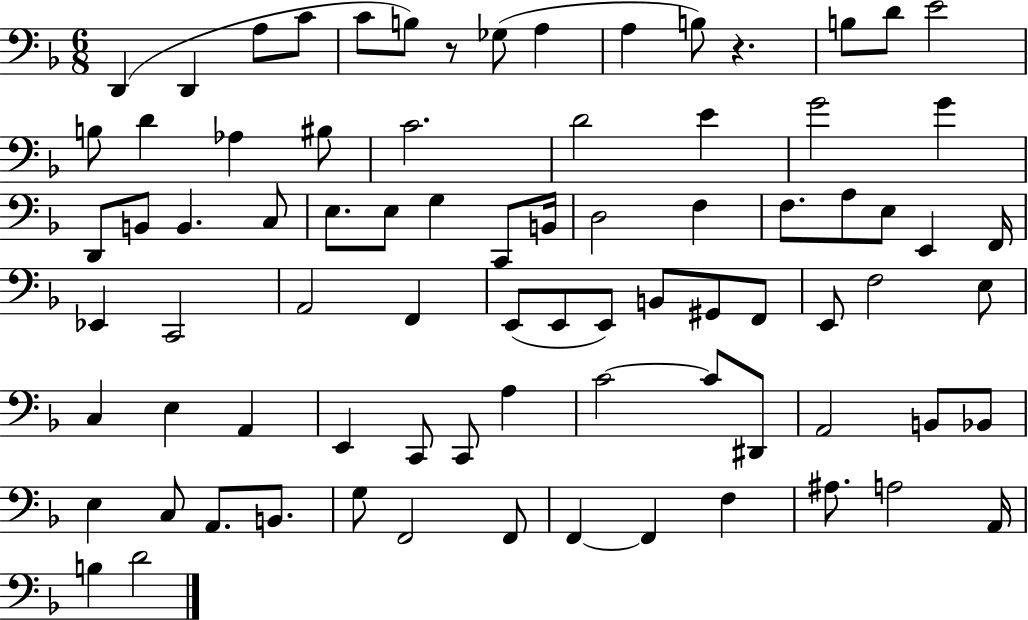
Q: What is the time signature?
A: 6/8